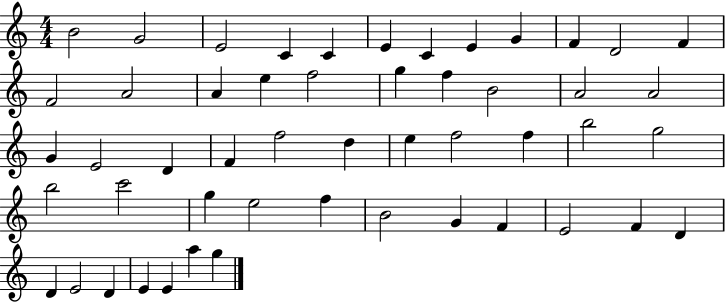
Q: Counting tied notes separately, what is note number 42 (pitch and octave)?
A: E4